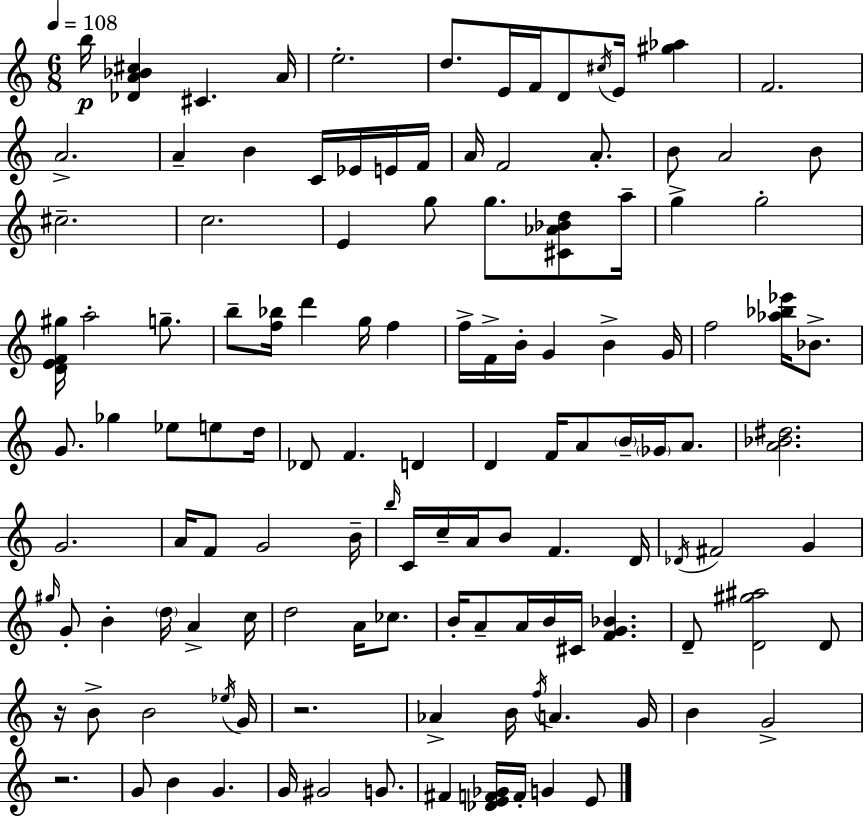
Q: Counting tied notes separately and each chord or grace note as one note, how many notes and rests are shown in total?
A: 125